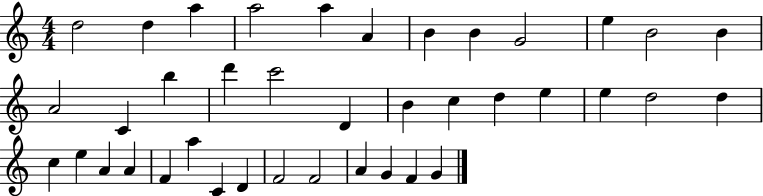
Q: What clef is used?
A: treble